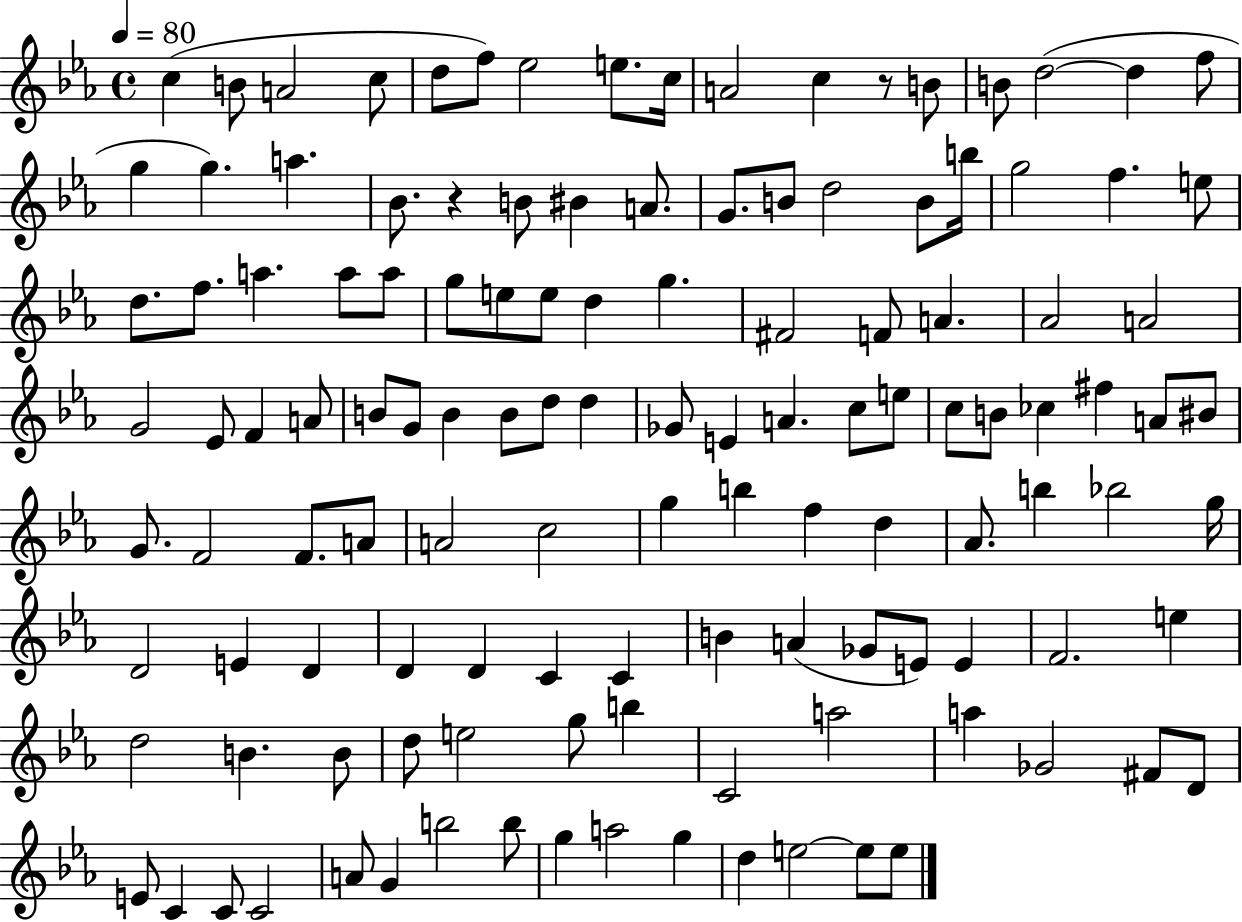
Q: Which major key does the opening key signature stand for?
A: Eb major